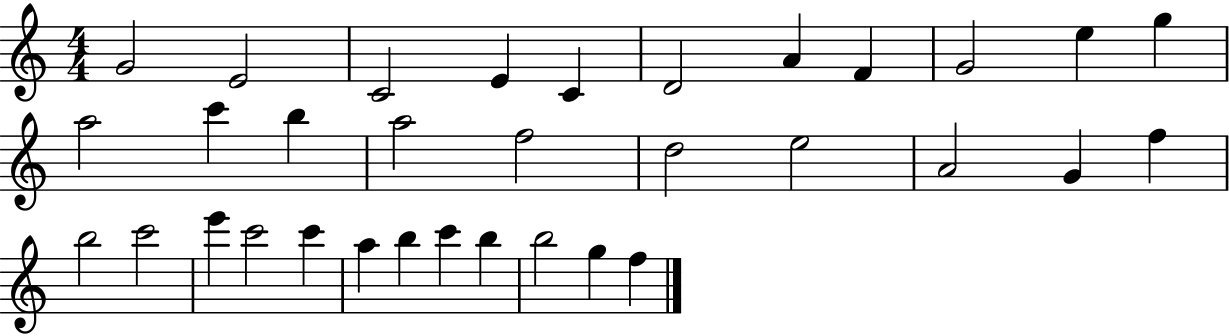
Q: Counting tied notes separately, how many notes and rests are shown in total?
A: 33